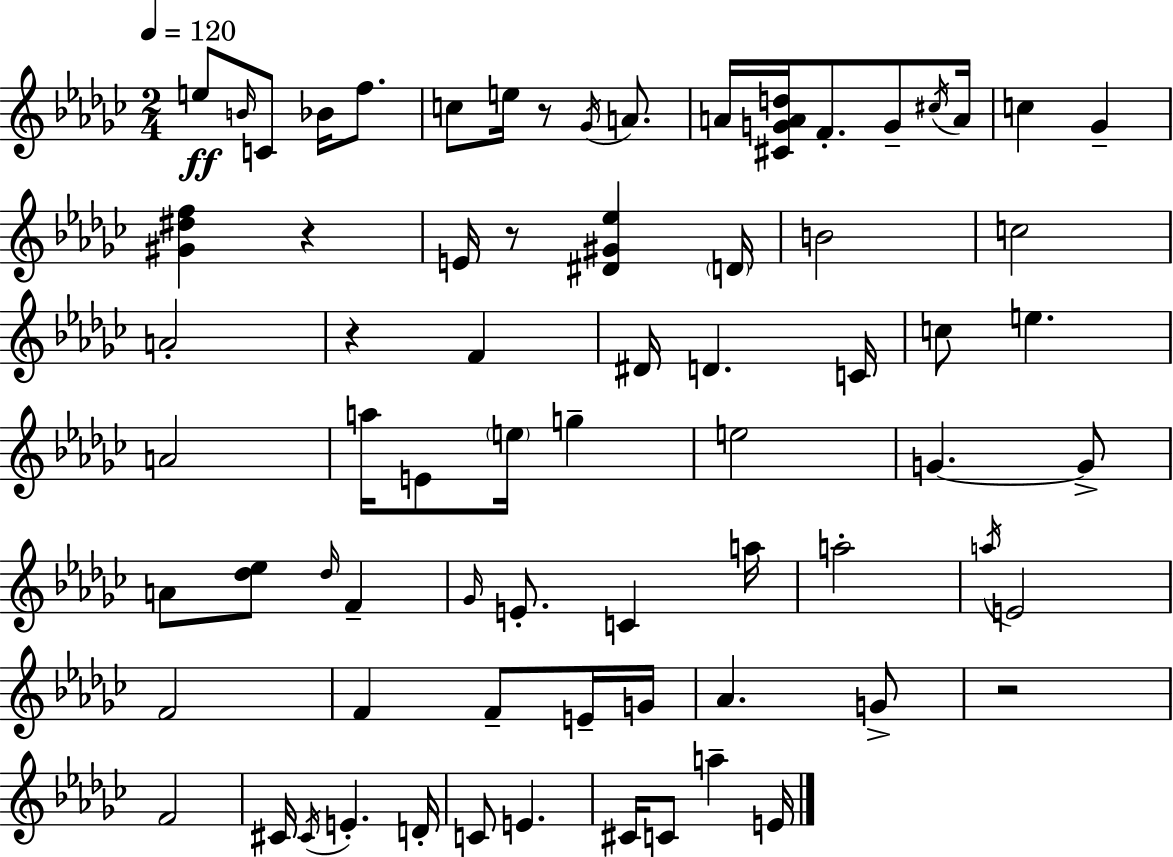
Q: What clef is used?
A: treble